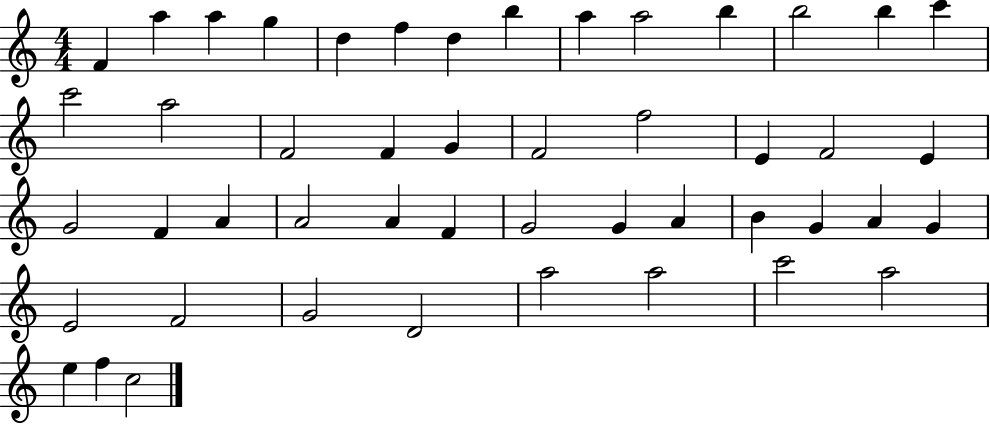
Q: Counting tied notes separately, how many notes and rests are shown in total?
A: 48